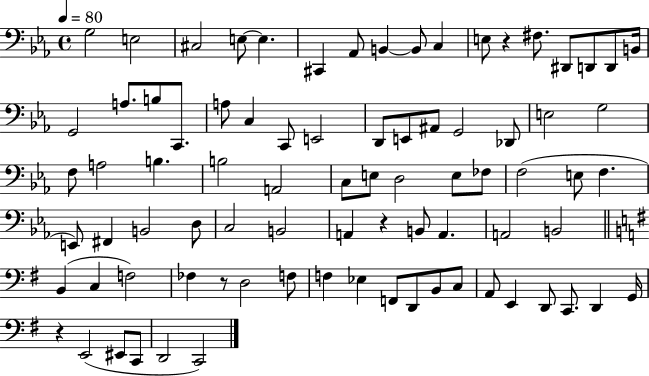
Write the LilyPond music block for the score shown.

{
  \clef bass
  \time 4/4
  \defaultTimeSignature
  \key ees \major
  \tempo 4 = 80
  g2 e2 | cis2 e8~ e4. | cis,4 aes,8 b,4~ b,8 c4 | e8 r4 fis8. dis,8 d,8 d,8 b,16 | \break g,2 a8. b8 c,8. | a8 c4 c,8 e,2 | d,8 e,8 ais,8 g,2 des,8 | e2 g2 | \break f8 a2 b4. | b2 a,2 | c8 e8 d2 e8 fes8 | f2( e8 f4. | \break e,8) fis,4 b,2 d8 | c2 b,2 | a,4 r4 b,8 a,4. | a,2 b,2 | \break \bar "||" \break \key g \major b,4( c4 f2) | fes4 r8 d2 f8 | f4 ees4 f,8 d,8 b,8 c8 | a,8 e,4 d,8 c,8. d,4 g,16 | \break r4 e,2( eis,8 c,8 | d,2 c,2) | \bar "|."
}